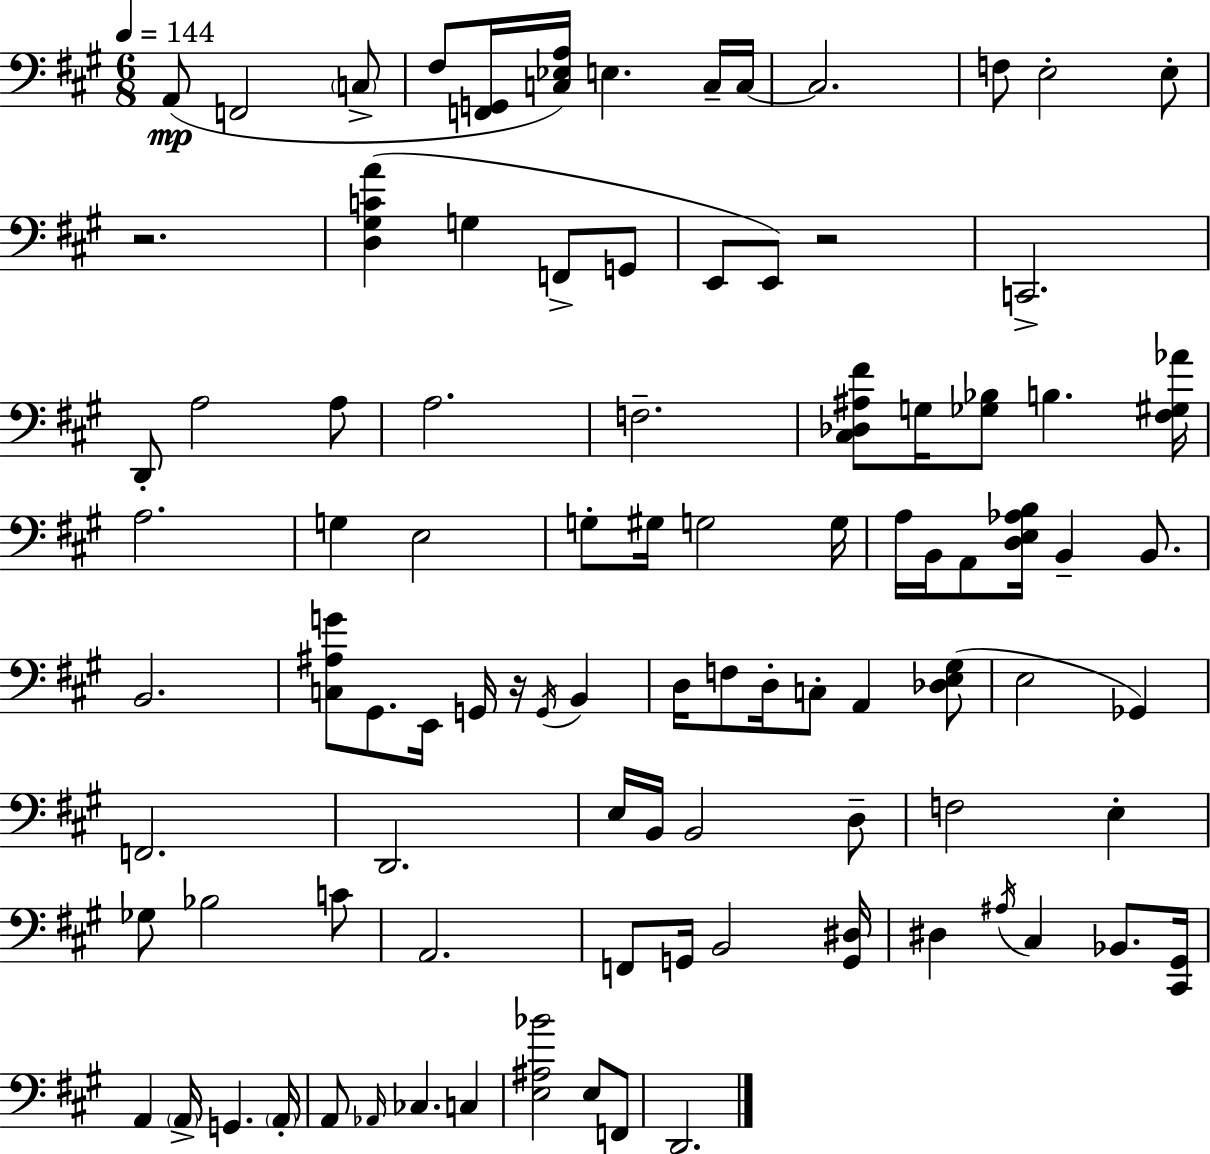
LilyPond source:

{
  \clef bass
  \numericTimeSignature
  \time 6/8
  \key a \major
  \tempo 4 = 144
  a,8(\mp f,2 \parenthesize c8-> | fis8 <f, g,>16 <c ees a>16) e4. c16-- c16~ | c2. | f8 e2-. e8-. | \break r2. | <d gis c' a'>4( g4 f,8-> g,8 | e,8 e,8) r2 | c,2.-> | \break d,8-. a2 a8 | a2. | f2.-- | <cis des ais fis'>8 g16 <ges bes>8 b4. <fis gis aes'>16 | \break a2. | g4 e2 | g8-. gis16 g2 g16 | a16 b,16 a,8 <d e aes b>16 b,4-- b,8. | \break b,2. | <c ais g'>8 gis,8. e,16 g,16 r16 \acciaccatura { g,16 } b,4 | d16 f8 d16-. c8-. a,4 <des e gis>8( | e2 ges,4) | \break f,2. | d,2. | e16 b,16 b,2 d8-- | f2 e4-. | \break ges8 bes2 c'8 | a,2. | f,8 g,16 b,2 <g, dis>16 | dis4 \acciaccatura { ais16 } cis4 bes,8. <cis, gis,>16 | \break a,4 \parenthesize a,16-> g,4. \parenthesize a,16-. | a,8 \grace { aes,16 } ces4. c4 | <e ais bes'>2 e8 f,8 | d,2. | \break \bar "|."
}